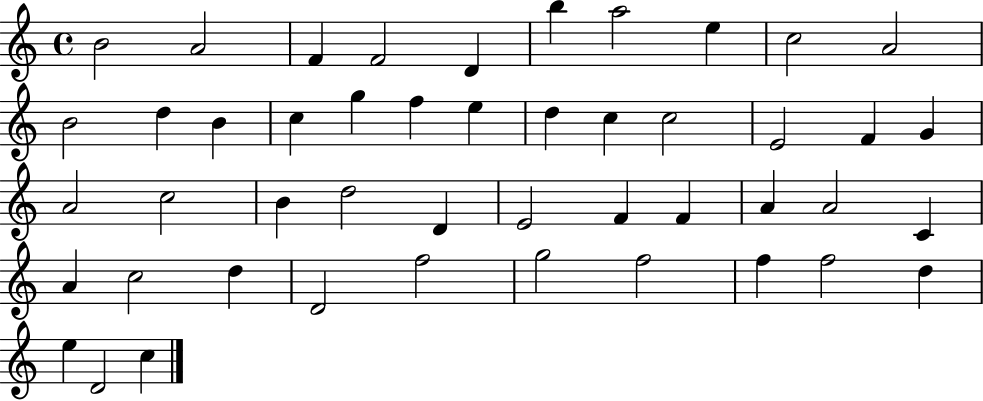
{
  \clef treble
  \time 4/4
  \defaultTimeSignature
  \key c \major
  b'2 a'2 | f'4 f'2 d'4 | b''4 a''2 e''4 | c''2 a'2 | \break b'2 d''4 b'4 | c''4 g''4 f''4 e''4 | d''4 c''4 c''2 | e'2 f'4 g'4 | \break a'2 c''2 | b'4 d''2 d'4 | e'2 f'4 f'4 | a'4 a'2 c'4 | \break a'4 c''2 d''4 | d'2 f''2 | g''2 f''2 | f''4 f''2 d''4 | \break e''4 d'2 c''4 | \bar "|."
}